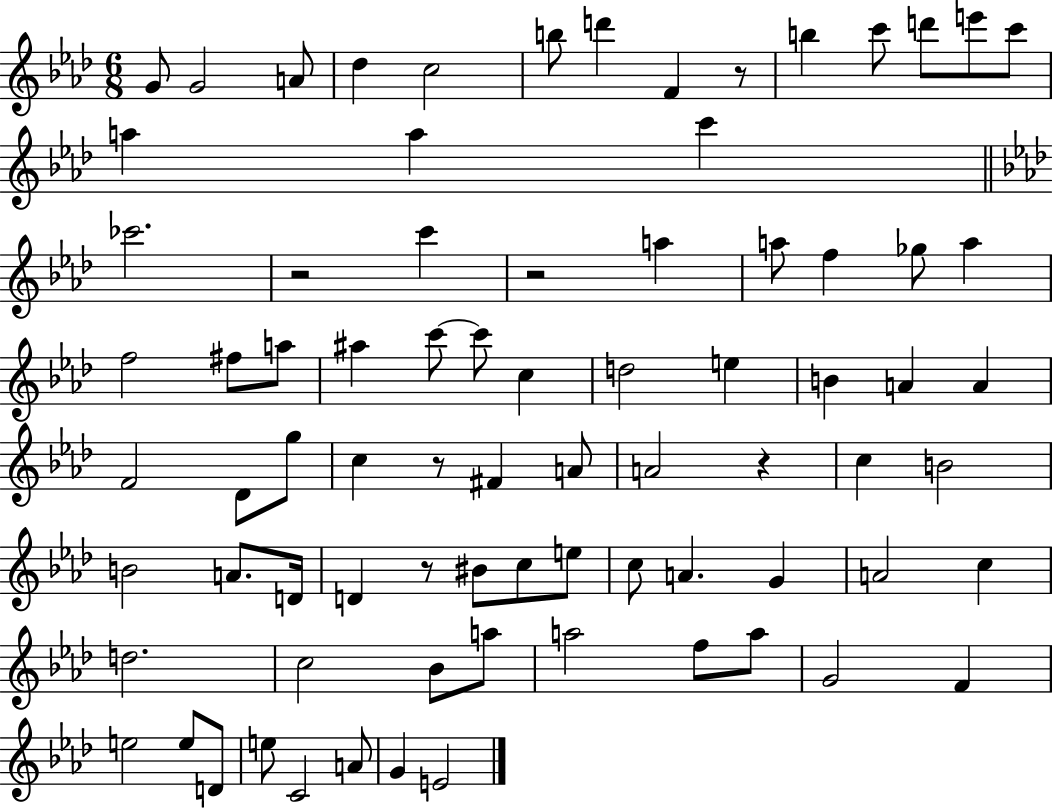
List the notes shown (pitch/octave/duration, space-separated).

G4/e G4/h A4/e Db5/q C5/h B5/e D6/q F4/q R/e B5/q C6/e D6/e E6/e C6/e A5/q A5/q C6/q Cb6/h. R/h C6/q R/h A5/q A5/e F5/q Gb5/e A5/q F5/h F#5/e A5/e A#5/q C6/e C6/e C5/q D5/h E5/q B4/q A4/q A4/q F4/h Db4/e G5/e C5/q R/e F#4/q A4/e A4/h R/q C5/q B4/h B4/h A4/e. D4/s D4/q R/e B#4/e C5/e E5/e C5/e A4/q. G4/q A4/h C5/q D5/h. C5/h Bb4/e A5/e A5/h F5/e A5/e G4/h F4/q E5/h E5/e D4/e E5/e C4/h A4/e G4/q E4/h